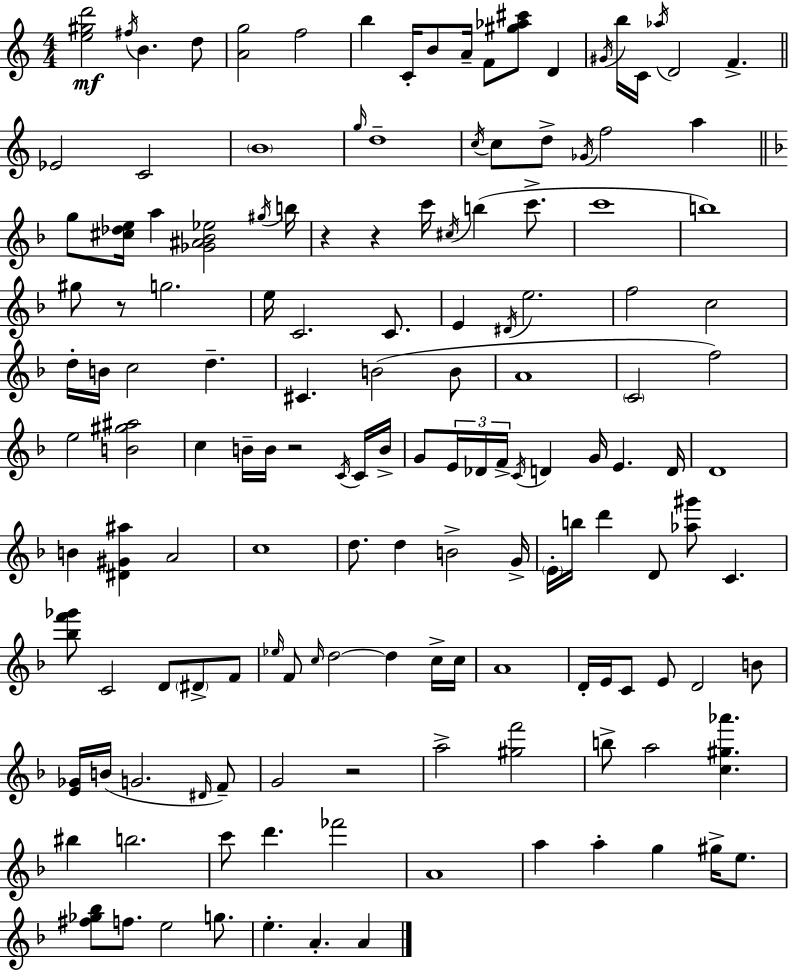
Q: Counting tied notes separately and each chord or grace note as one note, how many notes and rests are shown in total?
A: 147